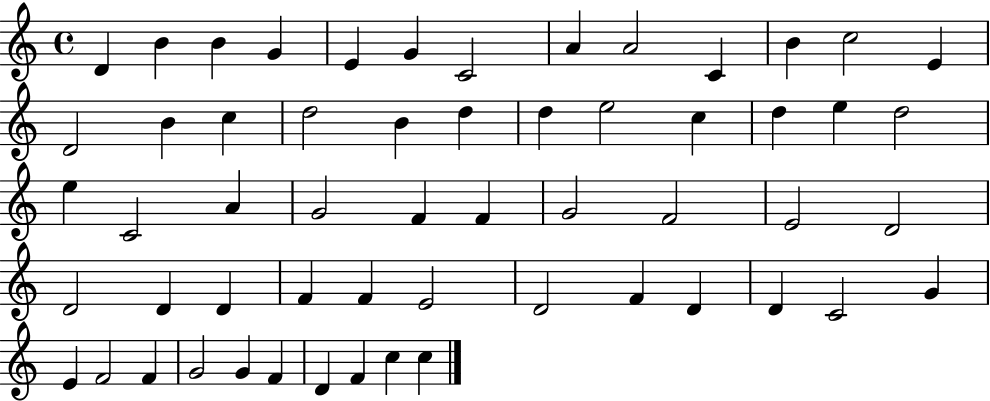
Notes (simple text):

D4/q B4/q B4/q G4/q E4/q G4/q C4/h A4/q A4/h C4/q B4/q C5/h E4/q D4/h B4/q C5/q D5/h B4/q D5/q D5/q E5/h C5/q D5/q E5/q D5/h E5/q C4/h A4/q G4/h F4/q F4/q G4/h F4/h E4/h D4/h D4/h D4/q D4/q F4/q F4/q E4/h D4/h F4/q D4/q D4/q C4/h G4/q E4/q F4/h F4/q G4/h G4/q F4/q D4/q F4/q C5/q C5/q